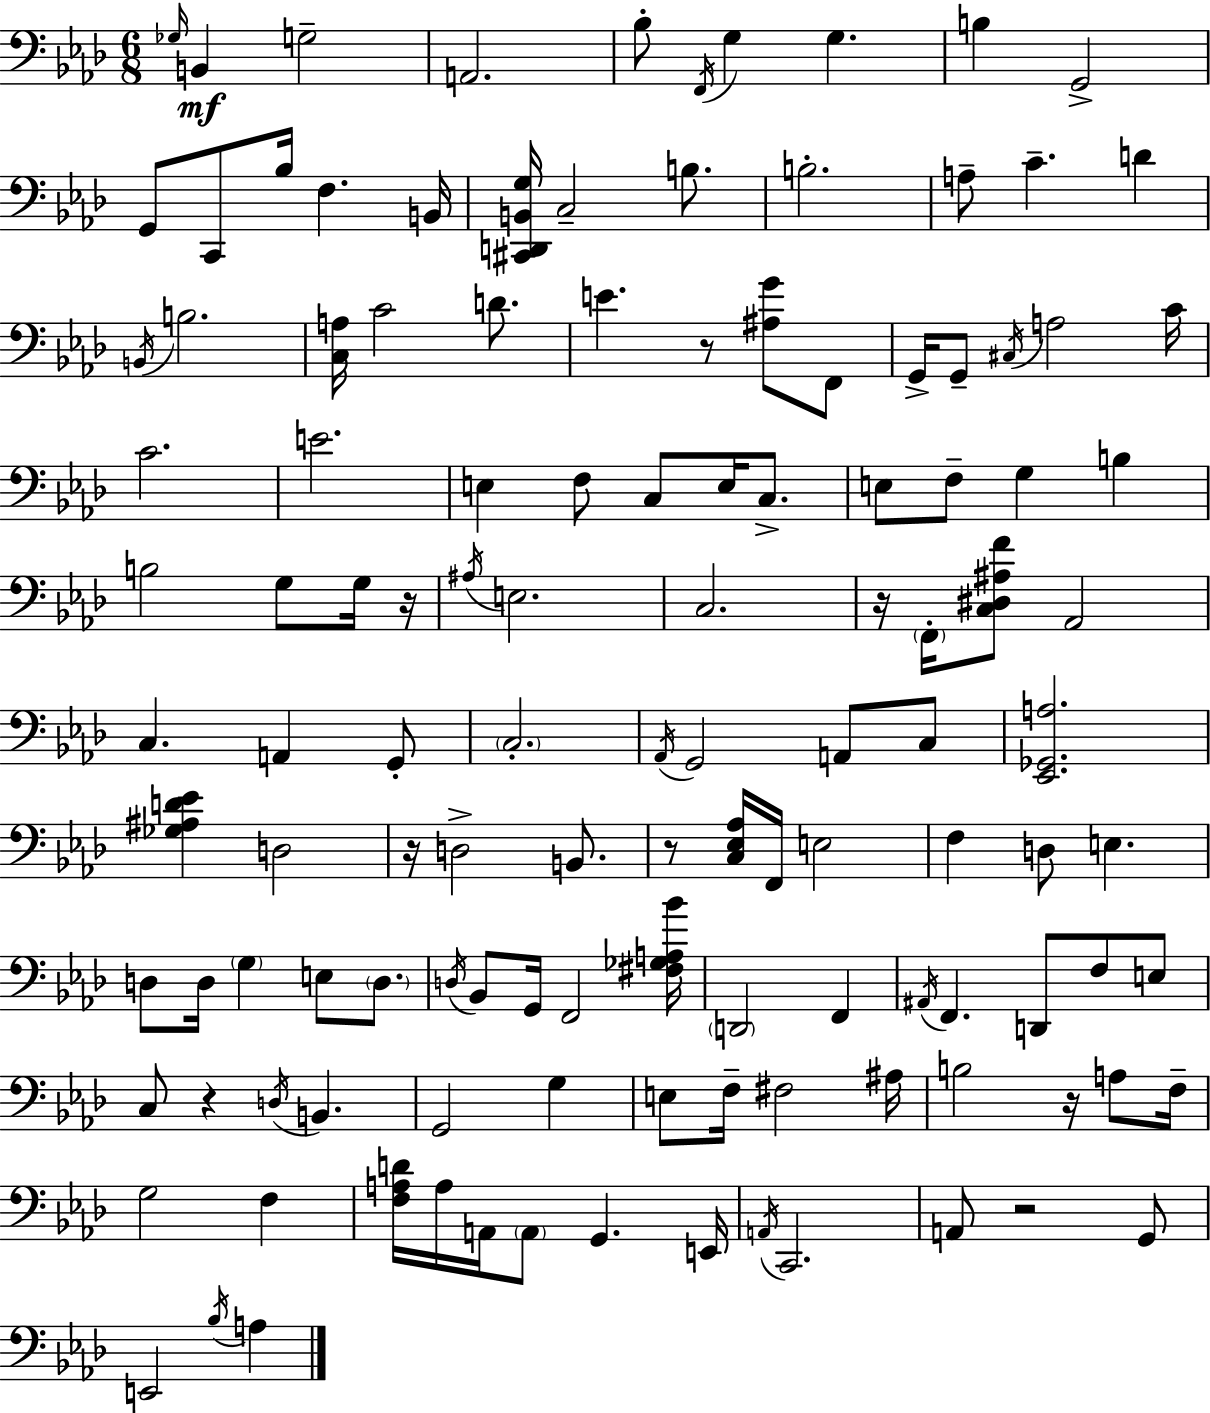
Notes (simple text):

{Gb3/s} B2/q G3/h A2/h. Bb3/e {F2/s} G3/q G3/q. B3/q G2/h G2/e C2/e Bb3/s F3/q. B2/s [C#2,D2,B2,G3]/s C3/h B3/e. B3/h. A3/e C4/q. D4/q {B2/s} B3/h. [C3,A3]/s C4/h D4/e. E4/q. R/e [A#3,G4]/e F2/e G2/s G2/e {C#3/s} A3/h C4/s C4/h. E4/h. E3/q F3/e C3/e E3/s C3/e. E3/e F3/e G3/q B3/q B3/h G3/e G3/s R/s {A#3/s} E3/h. C3/h. R/s F2/s [C3,D#3,A#3,F4]/e Ab2/h C3/q. A2/q G2/e C3/h. {Ab2/s} G2/h A2/e C3/e [Eb2,Gb2,A3]/h. [Gb3,A#3,D4,Eb4]/q D3/h R/s D3/h B2/e. R/e [C3,Eb3,Ab3]/s F2/s E3/h F3/q D3/e E3/q. D3/e D3/s G3/q E3/e D3/e. {D3/s} Bb2/e G2/s F2/h [F#3,Gb3,A3,Bb4]/s D2/h F2/q {A#2/s} F2/q. D2/e F3/e E3/e C3/e R/q {D3/s} B2/q. G2/h G3/q E3/e F3/s F#3/h A#3/s B3/h R/s A3/e F3/s G3/h F3/q [F3,A3,D4]/s A3/s A2/s A2/e G2/q. E2/s {A2/s} C2/h. A2/e R/h G2/e E2/h {Bb3/s} A3/q